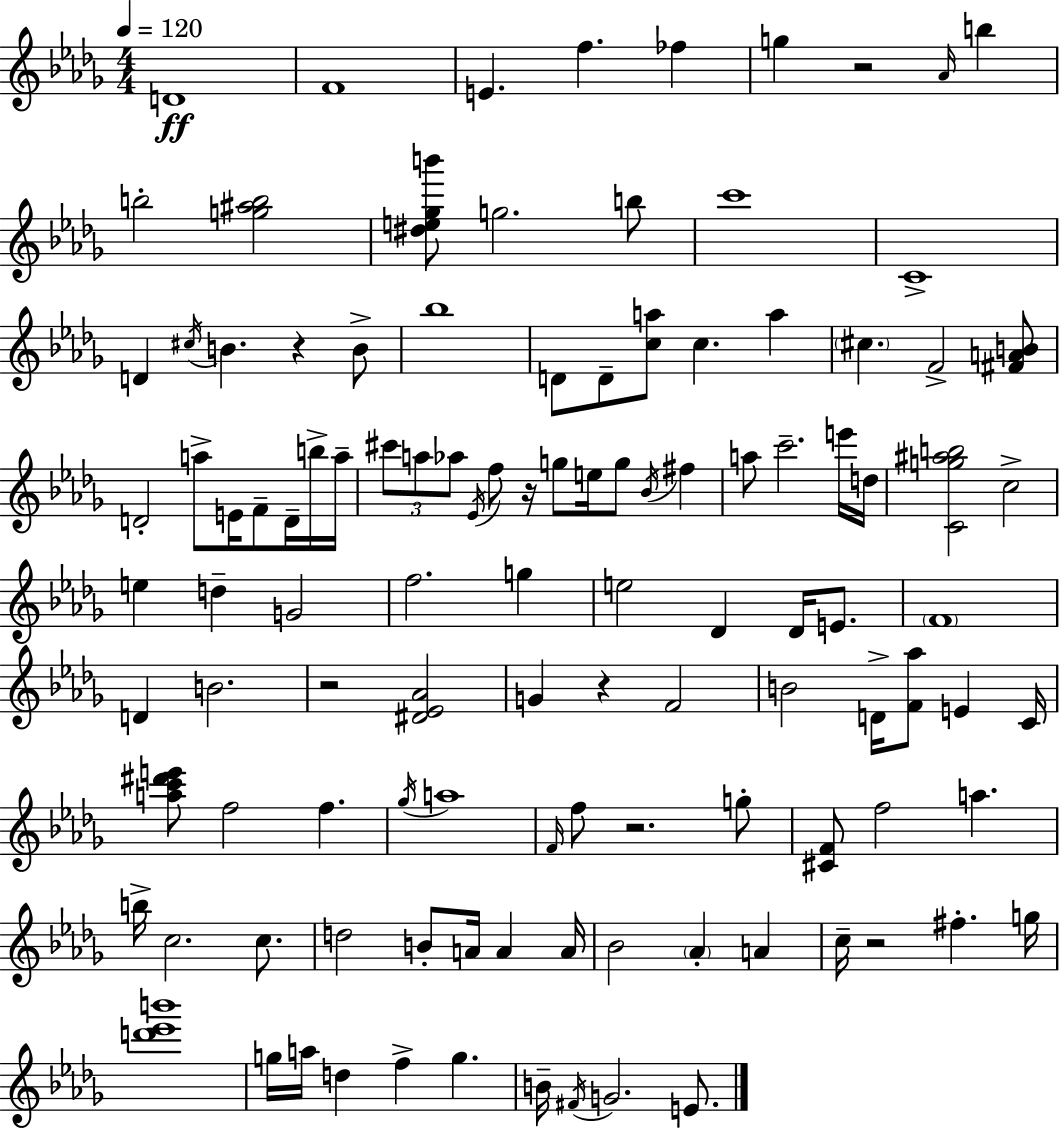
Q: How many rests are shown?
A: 7